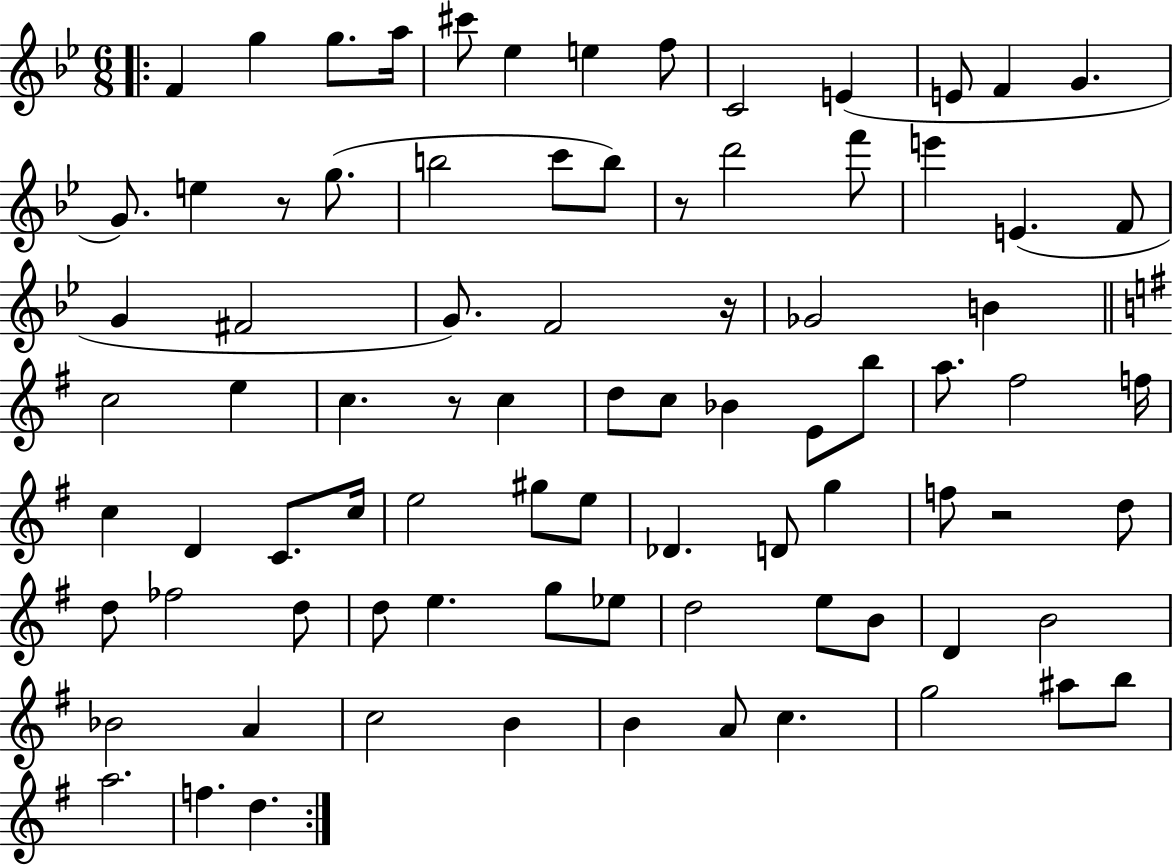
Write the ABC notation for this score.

X:1
T:
M:6/8
L:1/8
K:Bb
|: F2 g2 g3/2 a/2 | ^c' e2 =e2 f | C4 (=E2 | =E F2 G3 |
G3/2) =e2 z (g3/2 | =b4 c' =b) | z d'4 f' | =e'2 (=E3 F |
G2 ^F4 | G3/2) F4 z/2 | _G4 =B2 ||
K:Em
c4 e2 | c3 z c2 | d c _B2 E =b | a3/2 f4 =f/2 |
c2 D2 C3/2 c/2 | e4 ^g e | _D3 =D g2 | =f z4 d |
d _f4 d | d e3 g _e | d4 e B | D2 B4 |
_B4 A2 | c4 B2 | B2 A c3 | g4 ^a b |
a6 | =f3 d3 :|